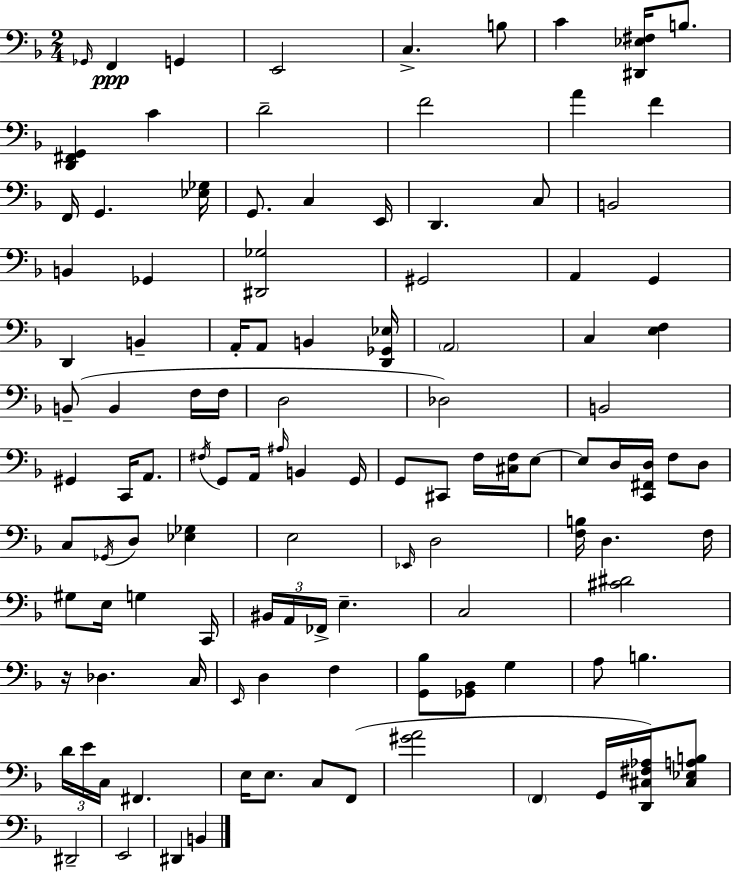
X:1
T:
M:2/4
L:1/8
K:Dm clef=bass
{_G,,/2} !ppp!F,,2 =G,,2 | E,,4 | !accent!C,3 =B, | C2 [^D,,_E,^F,]/2 =B,3/2 |
[D,,^F,,G,,]2 C2 | !tenuto!D4 | F4 | A2 F2 |
F,,/2 G,,3 [_E,_G,]/2 | G,,3/2 C,2 E,,/2 | D,,3 C, | =B,,4 |
=B,,2 _G,,2 | [^D,,_G,]4 | ^G,,4 | A,,2 G,,2 |
D,,2 !tenuto!=B,,2 | .A,,/2 A,, =B,,2 [D,,_G,,_E,]/2 | A,,4 | C,2 [E,F,]2 |
(!tenuto!=B,, =B,,2 F,/2 F,/2 | D,4 | _D,4) | =B,,4 |
^G,,2 C,,/2 A,,3/2 | {/^F,/2} G,, A,,/2 {^A,/2} =B,,2 G,,/2 | G,, ^C,, F,/2 [^C,F,]/2 E,- | E, D,/2 [C,,^F,,D,]/2 =F, D, |
C, {/_G,,/2} D, [_E,_G,]2 | E,4 | {_E,,/2} D,4 | [F,=B,]/2 D,3 F,/2 |
^G, E,/2 =G,2 C,,/2 | (3^B,,/2 A,,/2 !accent!_F,,/2 !tenuto!E,3 | C,4 | [^C^D]4 |
z/2 _D,3 C,/2 | {E,,/2} D,2 F,2 | [G,,B,] [_G,,B,,] =G,2 | A, =B,3 |
(3D/2 E/2 C,/2 ^F,,3 | E,/2 E,3/2 C, (F,, | [^GA]4 | F,,2 G,,/2 [D,,^C,^F,_A,]/2) [^C,_E,=A,=B,] |
!tenuto!^D,,4 | E,,4 | ^D,,2 =B,,2 |]